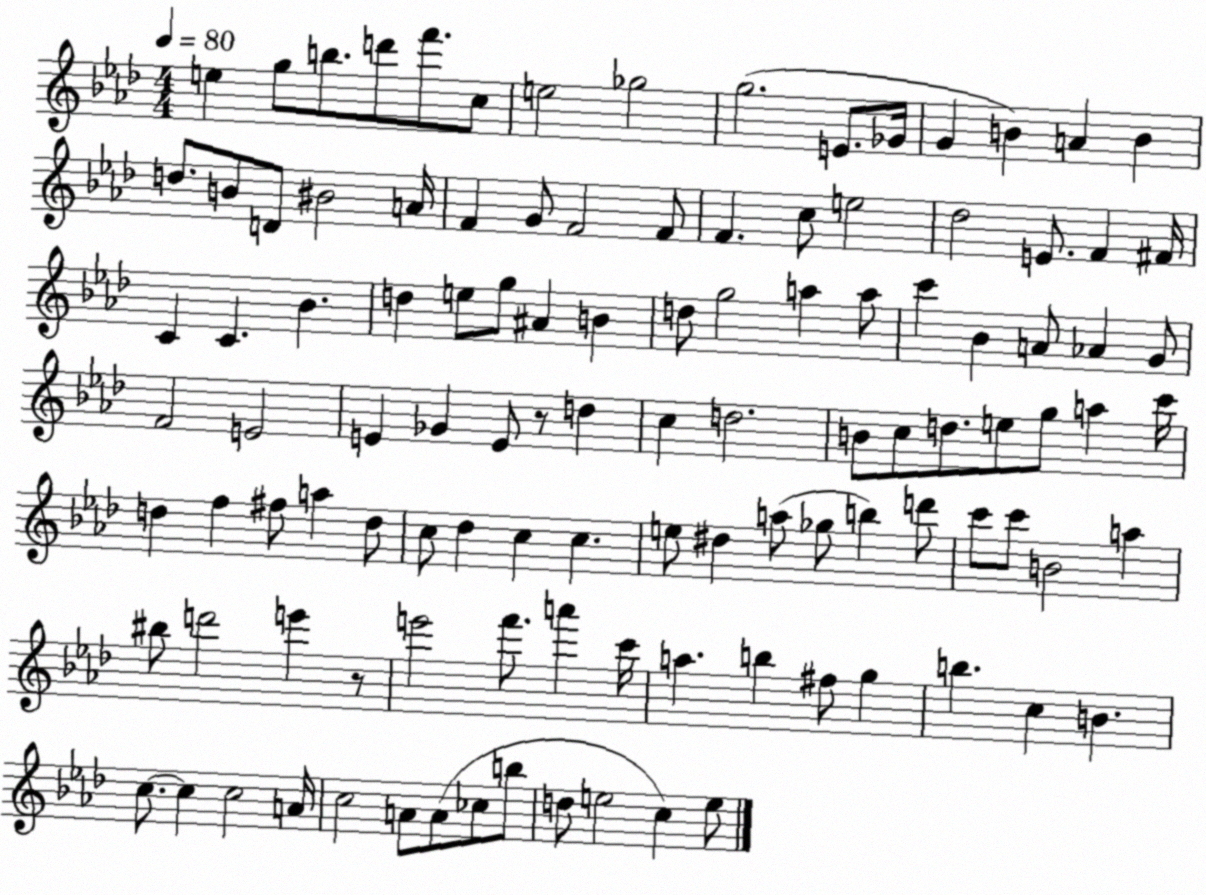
X:1
T:
M:4/4
L:1/8
Q:1/4=80
K:Ab
=e2 g =b3/2 =d' f'3/2 c | =e4 _g4 | (g6 =E3/2 _G/2 | G2 =B2) =A2 =B2 |
=d3/2 =B =D ^B4 =A/2 | F2 G F4 F | F3 c =e4 | d4 =E3/2 F2 ^F/2 |
C2 C3 B3 | =d2 =e g ^A2 =B2 | =d g4 =a2 =a | c'2 B2 =A _A2 G |
F4 =E4 | =E2 _G2 =E z =d2 | c2 =d6 | =B c =d3/2 =e g =a2 c'/2 |
=d2 f2 ^f =a2 =d | c d2 c2 c3 | =e ^d2 (=a _g =b2) =d' | c' c' =B4 =a2 |
^b =d'4 =e'2 z | =e'4 f'3/2 =a'2 c'/2 | =a3 =b2 ^f g2 | =b3 c2 =B3 |
c3/2- c2 c4 =A/2 | c4 =A (=A _c =b | =d =e4 c2) =e |]